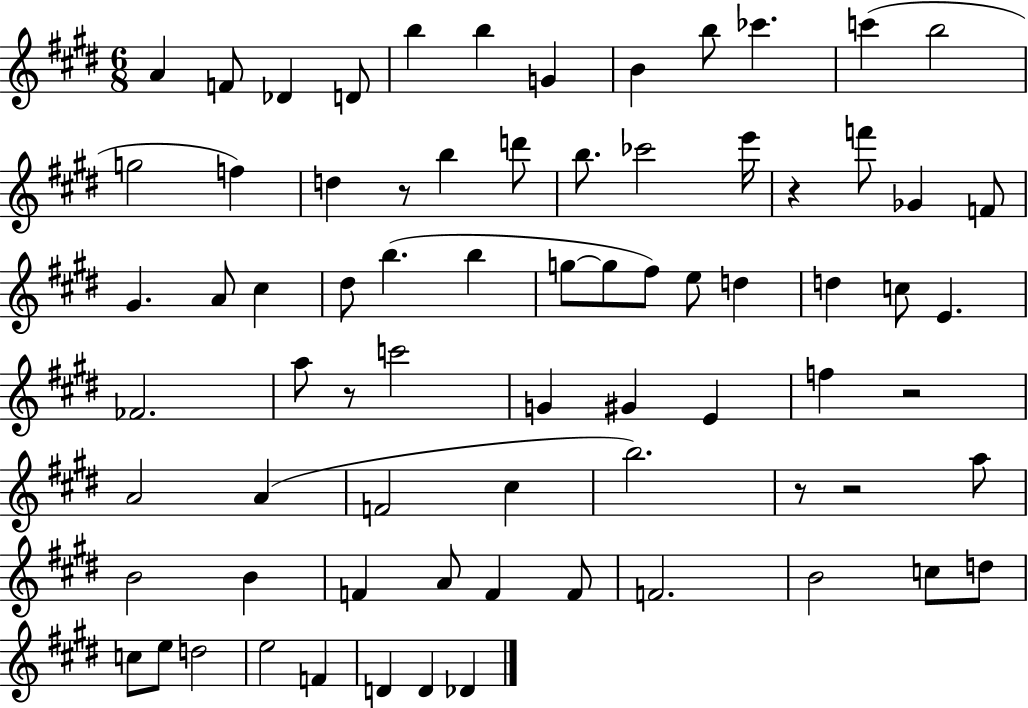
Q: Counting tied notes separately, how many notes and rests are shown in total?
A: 74